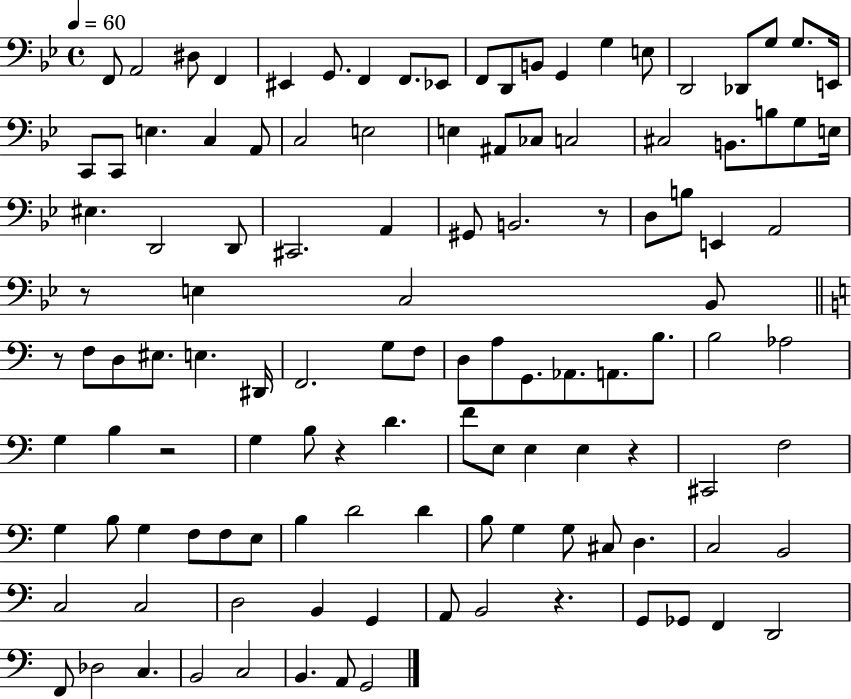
X:1
T:
M:C
L:1/8
Q:1/4=60
K:Bb clef=bass
F,, A,,4 ^D, F,,2 | ^E,,2 G,,3/2 F,,2 F,,3/2 _E,, | F,, D,, =B,, G,,2 G,2 =E, | D,,4 _D,, G, G,3/2 =E,,/2 |
C,, C,, =E,3 C,2 A,, | C,4 =E,4 | =E,2 ^A,, _C, =C,4 | ^C,4 =B,,3/2 =B, G, =E,/2 |
^E,3 D,,4 D,, | ^C,,6 A,,2 | ^G,, =B,,6 z | D, =B, =E,,2 A,,4 |
z =E,2 C,4 B,, ||
K:C clef=bass
z F, D, ^E,3/2 =E,3 ^D,,/2 | F,,6 G, F, | D, A, G,,3/2 _A,,3/2 =A,,3/2 B,3/2 | B,4 _A,4 |
G,2 B,2 z4 | G,2 B, z2 D3 | F E, E,2 E,2 z2 | ^C,,4 F,4 |
G,2 B, G,2 F, F, E, | B,2 D4 D2 | B, G,2 G, ^C, D,3 | C,4 B,,4 |
C,4 C,4 | D,4 B,,2 G,,2 | A,, B,,4 z3 | G,, _G,, F,,2 D,,4 |
F,, _D,4 C,3 | B,,4 C,4 | B,,3 A,, G,,4 |]